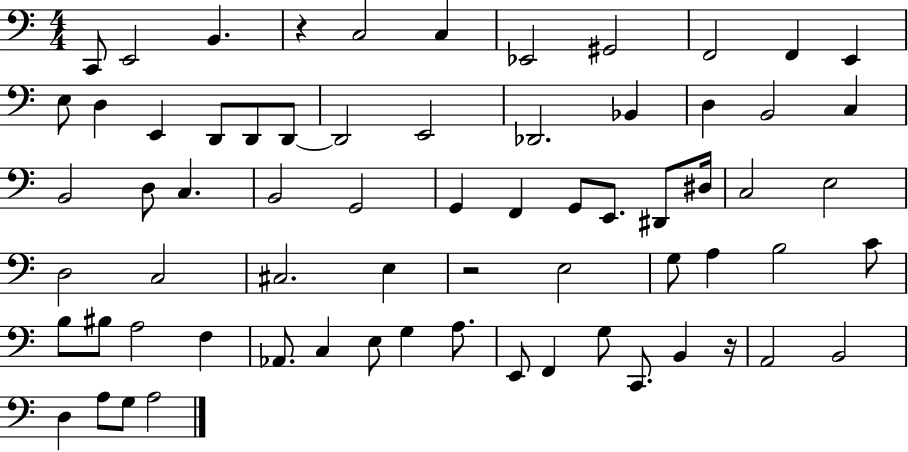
{
  \clef bass
  \numericTimeSignature
  \time 4/4
  \key c \major
  c,8 e,2 b,4. | r4 c2 c4 | ees,2 gis,2 | f,2 f,4 e,4 | \break e8 d4 e,4 d,8 d,8 d,8~ | d,2 e,2 | des,2. bes,4 | d4 b,2 c4 | \break b,2 d8 c4. | b,2 g,2 | g,4 f,4 g,8 e,8. dis,8 dis16 | c2 e2 | \break d2 c2 | cis2. e4 | r2 e2 | g8 a4 b2 c'8 | \break b8 bis8 a2 f4 | aes,8. c4 e8 g4 a8. | e,8 f,4 g8 c,8. b,4 r16 | a,2 b,2 | \break d4 a8 g8 a2 | \bar "|."
}